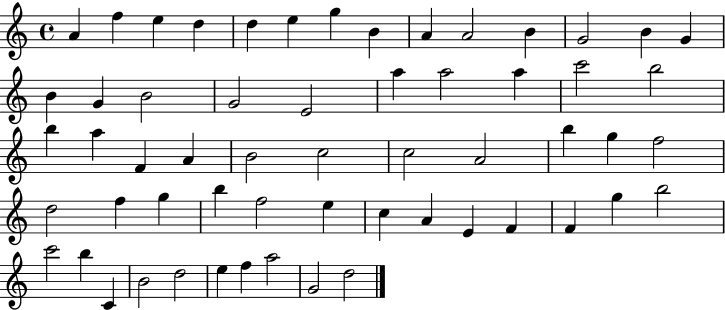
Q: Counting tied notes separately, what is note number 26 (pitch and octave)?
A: A5